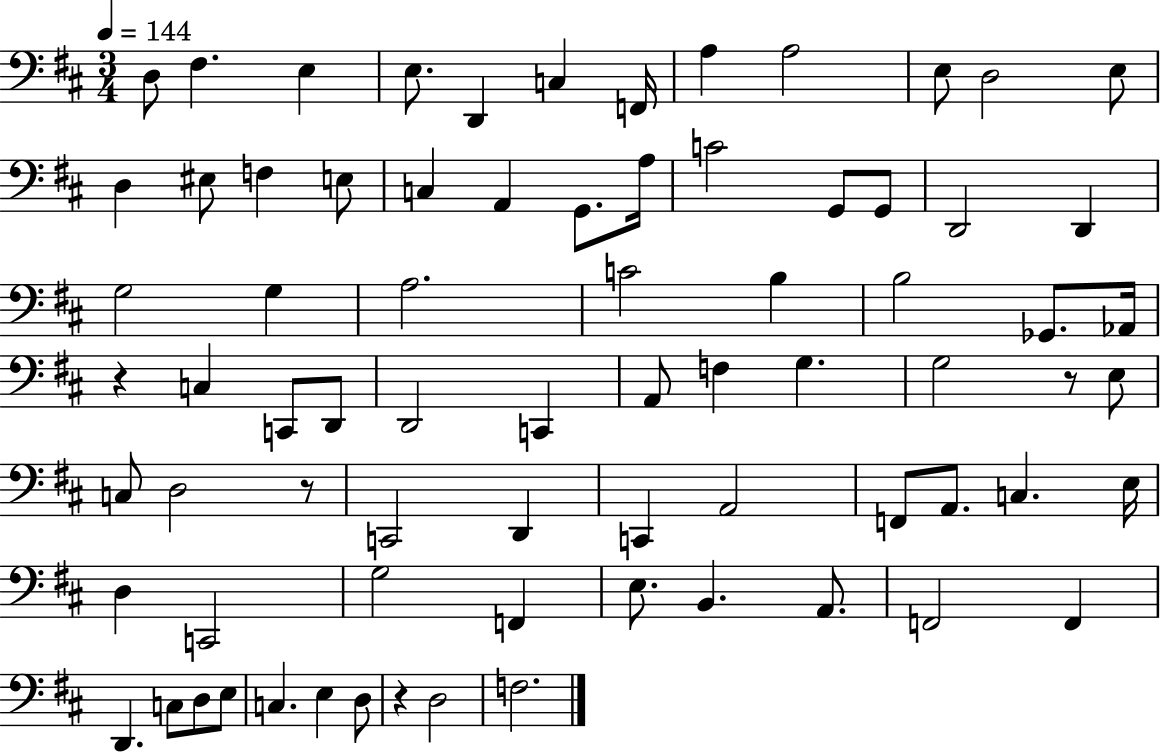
D3/e F#3/q. E3/q E3/e. D2/q C3/q F2/s A3/q A3/h E3/e D3/h E3/e D3/q E#3/e F3/q E3/e C3/q A2/q G2/e. A3/s C4/h G2/e G2/e D2/h D2/q G3/h G3/q A3/h. C4/h B3/q B3/h Gb2/e. Ab2/s R/q C3/q C2/e D2/e D2/h C2/q A2/e F3/q G3/q. G3/h R/e E3/e C3/e D3/h R/e C2/h D2/q C2/q A2/h F2/e A2/e. C3/q. E3/s D3/q C2/h G3/h F2/q E3/e. B2/q. A2/e. F2/h F2/q D2/q. C3/e D3/e E3/e C3/q. E3/q D3/e R/q D3/h F3/h.